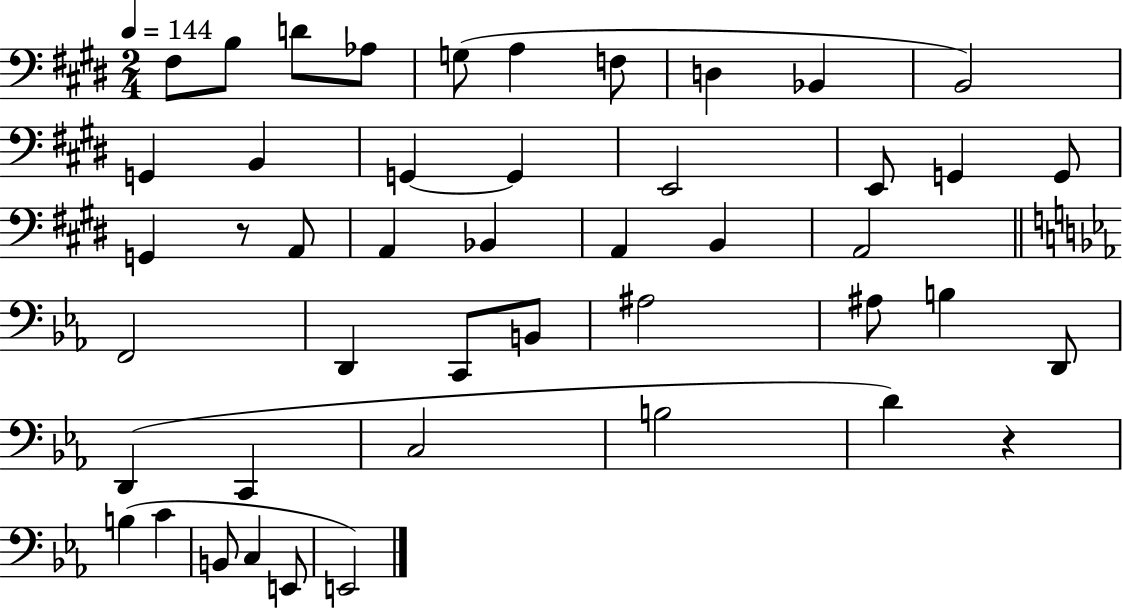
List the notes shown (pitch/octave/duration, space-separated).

F#3/e B3/e D4/e Ab3/e G3/e A3/q F3/e D3/q Bb2/q B2/h G2/q B2/q G2/q G2/q E2/h E2/e G2/q G2/e G2/q R/e A2/e A2/q Bb2/q A2/q B2/q A2/h F2/h D2/q C2/e B2/e A#3/h A#3/e B3/q D2/e D2/q C2/q C3/h B3/h D4/q R/q B3/q C4/q B2/e C3/q E2/e E2/h